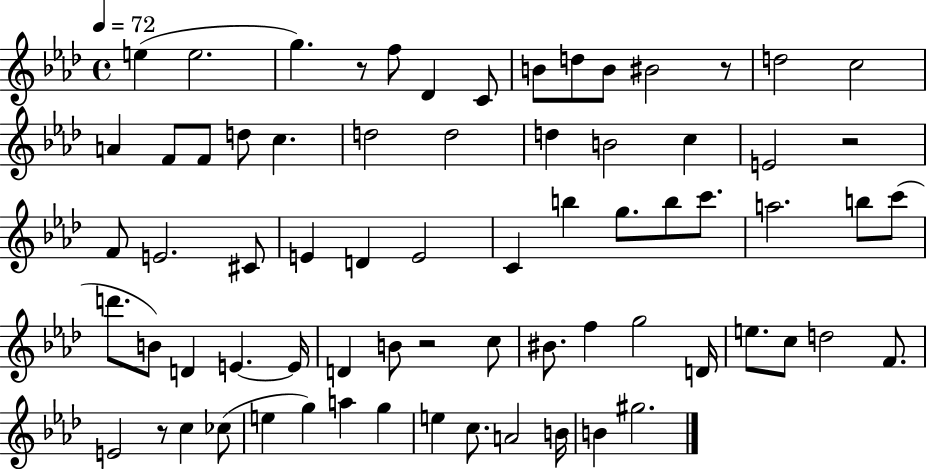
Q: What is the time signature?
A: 4/4